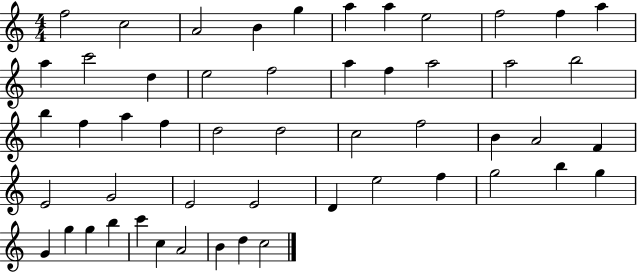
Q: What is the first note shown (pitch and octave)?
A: F5